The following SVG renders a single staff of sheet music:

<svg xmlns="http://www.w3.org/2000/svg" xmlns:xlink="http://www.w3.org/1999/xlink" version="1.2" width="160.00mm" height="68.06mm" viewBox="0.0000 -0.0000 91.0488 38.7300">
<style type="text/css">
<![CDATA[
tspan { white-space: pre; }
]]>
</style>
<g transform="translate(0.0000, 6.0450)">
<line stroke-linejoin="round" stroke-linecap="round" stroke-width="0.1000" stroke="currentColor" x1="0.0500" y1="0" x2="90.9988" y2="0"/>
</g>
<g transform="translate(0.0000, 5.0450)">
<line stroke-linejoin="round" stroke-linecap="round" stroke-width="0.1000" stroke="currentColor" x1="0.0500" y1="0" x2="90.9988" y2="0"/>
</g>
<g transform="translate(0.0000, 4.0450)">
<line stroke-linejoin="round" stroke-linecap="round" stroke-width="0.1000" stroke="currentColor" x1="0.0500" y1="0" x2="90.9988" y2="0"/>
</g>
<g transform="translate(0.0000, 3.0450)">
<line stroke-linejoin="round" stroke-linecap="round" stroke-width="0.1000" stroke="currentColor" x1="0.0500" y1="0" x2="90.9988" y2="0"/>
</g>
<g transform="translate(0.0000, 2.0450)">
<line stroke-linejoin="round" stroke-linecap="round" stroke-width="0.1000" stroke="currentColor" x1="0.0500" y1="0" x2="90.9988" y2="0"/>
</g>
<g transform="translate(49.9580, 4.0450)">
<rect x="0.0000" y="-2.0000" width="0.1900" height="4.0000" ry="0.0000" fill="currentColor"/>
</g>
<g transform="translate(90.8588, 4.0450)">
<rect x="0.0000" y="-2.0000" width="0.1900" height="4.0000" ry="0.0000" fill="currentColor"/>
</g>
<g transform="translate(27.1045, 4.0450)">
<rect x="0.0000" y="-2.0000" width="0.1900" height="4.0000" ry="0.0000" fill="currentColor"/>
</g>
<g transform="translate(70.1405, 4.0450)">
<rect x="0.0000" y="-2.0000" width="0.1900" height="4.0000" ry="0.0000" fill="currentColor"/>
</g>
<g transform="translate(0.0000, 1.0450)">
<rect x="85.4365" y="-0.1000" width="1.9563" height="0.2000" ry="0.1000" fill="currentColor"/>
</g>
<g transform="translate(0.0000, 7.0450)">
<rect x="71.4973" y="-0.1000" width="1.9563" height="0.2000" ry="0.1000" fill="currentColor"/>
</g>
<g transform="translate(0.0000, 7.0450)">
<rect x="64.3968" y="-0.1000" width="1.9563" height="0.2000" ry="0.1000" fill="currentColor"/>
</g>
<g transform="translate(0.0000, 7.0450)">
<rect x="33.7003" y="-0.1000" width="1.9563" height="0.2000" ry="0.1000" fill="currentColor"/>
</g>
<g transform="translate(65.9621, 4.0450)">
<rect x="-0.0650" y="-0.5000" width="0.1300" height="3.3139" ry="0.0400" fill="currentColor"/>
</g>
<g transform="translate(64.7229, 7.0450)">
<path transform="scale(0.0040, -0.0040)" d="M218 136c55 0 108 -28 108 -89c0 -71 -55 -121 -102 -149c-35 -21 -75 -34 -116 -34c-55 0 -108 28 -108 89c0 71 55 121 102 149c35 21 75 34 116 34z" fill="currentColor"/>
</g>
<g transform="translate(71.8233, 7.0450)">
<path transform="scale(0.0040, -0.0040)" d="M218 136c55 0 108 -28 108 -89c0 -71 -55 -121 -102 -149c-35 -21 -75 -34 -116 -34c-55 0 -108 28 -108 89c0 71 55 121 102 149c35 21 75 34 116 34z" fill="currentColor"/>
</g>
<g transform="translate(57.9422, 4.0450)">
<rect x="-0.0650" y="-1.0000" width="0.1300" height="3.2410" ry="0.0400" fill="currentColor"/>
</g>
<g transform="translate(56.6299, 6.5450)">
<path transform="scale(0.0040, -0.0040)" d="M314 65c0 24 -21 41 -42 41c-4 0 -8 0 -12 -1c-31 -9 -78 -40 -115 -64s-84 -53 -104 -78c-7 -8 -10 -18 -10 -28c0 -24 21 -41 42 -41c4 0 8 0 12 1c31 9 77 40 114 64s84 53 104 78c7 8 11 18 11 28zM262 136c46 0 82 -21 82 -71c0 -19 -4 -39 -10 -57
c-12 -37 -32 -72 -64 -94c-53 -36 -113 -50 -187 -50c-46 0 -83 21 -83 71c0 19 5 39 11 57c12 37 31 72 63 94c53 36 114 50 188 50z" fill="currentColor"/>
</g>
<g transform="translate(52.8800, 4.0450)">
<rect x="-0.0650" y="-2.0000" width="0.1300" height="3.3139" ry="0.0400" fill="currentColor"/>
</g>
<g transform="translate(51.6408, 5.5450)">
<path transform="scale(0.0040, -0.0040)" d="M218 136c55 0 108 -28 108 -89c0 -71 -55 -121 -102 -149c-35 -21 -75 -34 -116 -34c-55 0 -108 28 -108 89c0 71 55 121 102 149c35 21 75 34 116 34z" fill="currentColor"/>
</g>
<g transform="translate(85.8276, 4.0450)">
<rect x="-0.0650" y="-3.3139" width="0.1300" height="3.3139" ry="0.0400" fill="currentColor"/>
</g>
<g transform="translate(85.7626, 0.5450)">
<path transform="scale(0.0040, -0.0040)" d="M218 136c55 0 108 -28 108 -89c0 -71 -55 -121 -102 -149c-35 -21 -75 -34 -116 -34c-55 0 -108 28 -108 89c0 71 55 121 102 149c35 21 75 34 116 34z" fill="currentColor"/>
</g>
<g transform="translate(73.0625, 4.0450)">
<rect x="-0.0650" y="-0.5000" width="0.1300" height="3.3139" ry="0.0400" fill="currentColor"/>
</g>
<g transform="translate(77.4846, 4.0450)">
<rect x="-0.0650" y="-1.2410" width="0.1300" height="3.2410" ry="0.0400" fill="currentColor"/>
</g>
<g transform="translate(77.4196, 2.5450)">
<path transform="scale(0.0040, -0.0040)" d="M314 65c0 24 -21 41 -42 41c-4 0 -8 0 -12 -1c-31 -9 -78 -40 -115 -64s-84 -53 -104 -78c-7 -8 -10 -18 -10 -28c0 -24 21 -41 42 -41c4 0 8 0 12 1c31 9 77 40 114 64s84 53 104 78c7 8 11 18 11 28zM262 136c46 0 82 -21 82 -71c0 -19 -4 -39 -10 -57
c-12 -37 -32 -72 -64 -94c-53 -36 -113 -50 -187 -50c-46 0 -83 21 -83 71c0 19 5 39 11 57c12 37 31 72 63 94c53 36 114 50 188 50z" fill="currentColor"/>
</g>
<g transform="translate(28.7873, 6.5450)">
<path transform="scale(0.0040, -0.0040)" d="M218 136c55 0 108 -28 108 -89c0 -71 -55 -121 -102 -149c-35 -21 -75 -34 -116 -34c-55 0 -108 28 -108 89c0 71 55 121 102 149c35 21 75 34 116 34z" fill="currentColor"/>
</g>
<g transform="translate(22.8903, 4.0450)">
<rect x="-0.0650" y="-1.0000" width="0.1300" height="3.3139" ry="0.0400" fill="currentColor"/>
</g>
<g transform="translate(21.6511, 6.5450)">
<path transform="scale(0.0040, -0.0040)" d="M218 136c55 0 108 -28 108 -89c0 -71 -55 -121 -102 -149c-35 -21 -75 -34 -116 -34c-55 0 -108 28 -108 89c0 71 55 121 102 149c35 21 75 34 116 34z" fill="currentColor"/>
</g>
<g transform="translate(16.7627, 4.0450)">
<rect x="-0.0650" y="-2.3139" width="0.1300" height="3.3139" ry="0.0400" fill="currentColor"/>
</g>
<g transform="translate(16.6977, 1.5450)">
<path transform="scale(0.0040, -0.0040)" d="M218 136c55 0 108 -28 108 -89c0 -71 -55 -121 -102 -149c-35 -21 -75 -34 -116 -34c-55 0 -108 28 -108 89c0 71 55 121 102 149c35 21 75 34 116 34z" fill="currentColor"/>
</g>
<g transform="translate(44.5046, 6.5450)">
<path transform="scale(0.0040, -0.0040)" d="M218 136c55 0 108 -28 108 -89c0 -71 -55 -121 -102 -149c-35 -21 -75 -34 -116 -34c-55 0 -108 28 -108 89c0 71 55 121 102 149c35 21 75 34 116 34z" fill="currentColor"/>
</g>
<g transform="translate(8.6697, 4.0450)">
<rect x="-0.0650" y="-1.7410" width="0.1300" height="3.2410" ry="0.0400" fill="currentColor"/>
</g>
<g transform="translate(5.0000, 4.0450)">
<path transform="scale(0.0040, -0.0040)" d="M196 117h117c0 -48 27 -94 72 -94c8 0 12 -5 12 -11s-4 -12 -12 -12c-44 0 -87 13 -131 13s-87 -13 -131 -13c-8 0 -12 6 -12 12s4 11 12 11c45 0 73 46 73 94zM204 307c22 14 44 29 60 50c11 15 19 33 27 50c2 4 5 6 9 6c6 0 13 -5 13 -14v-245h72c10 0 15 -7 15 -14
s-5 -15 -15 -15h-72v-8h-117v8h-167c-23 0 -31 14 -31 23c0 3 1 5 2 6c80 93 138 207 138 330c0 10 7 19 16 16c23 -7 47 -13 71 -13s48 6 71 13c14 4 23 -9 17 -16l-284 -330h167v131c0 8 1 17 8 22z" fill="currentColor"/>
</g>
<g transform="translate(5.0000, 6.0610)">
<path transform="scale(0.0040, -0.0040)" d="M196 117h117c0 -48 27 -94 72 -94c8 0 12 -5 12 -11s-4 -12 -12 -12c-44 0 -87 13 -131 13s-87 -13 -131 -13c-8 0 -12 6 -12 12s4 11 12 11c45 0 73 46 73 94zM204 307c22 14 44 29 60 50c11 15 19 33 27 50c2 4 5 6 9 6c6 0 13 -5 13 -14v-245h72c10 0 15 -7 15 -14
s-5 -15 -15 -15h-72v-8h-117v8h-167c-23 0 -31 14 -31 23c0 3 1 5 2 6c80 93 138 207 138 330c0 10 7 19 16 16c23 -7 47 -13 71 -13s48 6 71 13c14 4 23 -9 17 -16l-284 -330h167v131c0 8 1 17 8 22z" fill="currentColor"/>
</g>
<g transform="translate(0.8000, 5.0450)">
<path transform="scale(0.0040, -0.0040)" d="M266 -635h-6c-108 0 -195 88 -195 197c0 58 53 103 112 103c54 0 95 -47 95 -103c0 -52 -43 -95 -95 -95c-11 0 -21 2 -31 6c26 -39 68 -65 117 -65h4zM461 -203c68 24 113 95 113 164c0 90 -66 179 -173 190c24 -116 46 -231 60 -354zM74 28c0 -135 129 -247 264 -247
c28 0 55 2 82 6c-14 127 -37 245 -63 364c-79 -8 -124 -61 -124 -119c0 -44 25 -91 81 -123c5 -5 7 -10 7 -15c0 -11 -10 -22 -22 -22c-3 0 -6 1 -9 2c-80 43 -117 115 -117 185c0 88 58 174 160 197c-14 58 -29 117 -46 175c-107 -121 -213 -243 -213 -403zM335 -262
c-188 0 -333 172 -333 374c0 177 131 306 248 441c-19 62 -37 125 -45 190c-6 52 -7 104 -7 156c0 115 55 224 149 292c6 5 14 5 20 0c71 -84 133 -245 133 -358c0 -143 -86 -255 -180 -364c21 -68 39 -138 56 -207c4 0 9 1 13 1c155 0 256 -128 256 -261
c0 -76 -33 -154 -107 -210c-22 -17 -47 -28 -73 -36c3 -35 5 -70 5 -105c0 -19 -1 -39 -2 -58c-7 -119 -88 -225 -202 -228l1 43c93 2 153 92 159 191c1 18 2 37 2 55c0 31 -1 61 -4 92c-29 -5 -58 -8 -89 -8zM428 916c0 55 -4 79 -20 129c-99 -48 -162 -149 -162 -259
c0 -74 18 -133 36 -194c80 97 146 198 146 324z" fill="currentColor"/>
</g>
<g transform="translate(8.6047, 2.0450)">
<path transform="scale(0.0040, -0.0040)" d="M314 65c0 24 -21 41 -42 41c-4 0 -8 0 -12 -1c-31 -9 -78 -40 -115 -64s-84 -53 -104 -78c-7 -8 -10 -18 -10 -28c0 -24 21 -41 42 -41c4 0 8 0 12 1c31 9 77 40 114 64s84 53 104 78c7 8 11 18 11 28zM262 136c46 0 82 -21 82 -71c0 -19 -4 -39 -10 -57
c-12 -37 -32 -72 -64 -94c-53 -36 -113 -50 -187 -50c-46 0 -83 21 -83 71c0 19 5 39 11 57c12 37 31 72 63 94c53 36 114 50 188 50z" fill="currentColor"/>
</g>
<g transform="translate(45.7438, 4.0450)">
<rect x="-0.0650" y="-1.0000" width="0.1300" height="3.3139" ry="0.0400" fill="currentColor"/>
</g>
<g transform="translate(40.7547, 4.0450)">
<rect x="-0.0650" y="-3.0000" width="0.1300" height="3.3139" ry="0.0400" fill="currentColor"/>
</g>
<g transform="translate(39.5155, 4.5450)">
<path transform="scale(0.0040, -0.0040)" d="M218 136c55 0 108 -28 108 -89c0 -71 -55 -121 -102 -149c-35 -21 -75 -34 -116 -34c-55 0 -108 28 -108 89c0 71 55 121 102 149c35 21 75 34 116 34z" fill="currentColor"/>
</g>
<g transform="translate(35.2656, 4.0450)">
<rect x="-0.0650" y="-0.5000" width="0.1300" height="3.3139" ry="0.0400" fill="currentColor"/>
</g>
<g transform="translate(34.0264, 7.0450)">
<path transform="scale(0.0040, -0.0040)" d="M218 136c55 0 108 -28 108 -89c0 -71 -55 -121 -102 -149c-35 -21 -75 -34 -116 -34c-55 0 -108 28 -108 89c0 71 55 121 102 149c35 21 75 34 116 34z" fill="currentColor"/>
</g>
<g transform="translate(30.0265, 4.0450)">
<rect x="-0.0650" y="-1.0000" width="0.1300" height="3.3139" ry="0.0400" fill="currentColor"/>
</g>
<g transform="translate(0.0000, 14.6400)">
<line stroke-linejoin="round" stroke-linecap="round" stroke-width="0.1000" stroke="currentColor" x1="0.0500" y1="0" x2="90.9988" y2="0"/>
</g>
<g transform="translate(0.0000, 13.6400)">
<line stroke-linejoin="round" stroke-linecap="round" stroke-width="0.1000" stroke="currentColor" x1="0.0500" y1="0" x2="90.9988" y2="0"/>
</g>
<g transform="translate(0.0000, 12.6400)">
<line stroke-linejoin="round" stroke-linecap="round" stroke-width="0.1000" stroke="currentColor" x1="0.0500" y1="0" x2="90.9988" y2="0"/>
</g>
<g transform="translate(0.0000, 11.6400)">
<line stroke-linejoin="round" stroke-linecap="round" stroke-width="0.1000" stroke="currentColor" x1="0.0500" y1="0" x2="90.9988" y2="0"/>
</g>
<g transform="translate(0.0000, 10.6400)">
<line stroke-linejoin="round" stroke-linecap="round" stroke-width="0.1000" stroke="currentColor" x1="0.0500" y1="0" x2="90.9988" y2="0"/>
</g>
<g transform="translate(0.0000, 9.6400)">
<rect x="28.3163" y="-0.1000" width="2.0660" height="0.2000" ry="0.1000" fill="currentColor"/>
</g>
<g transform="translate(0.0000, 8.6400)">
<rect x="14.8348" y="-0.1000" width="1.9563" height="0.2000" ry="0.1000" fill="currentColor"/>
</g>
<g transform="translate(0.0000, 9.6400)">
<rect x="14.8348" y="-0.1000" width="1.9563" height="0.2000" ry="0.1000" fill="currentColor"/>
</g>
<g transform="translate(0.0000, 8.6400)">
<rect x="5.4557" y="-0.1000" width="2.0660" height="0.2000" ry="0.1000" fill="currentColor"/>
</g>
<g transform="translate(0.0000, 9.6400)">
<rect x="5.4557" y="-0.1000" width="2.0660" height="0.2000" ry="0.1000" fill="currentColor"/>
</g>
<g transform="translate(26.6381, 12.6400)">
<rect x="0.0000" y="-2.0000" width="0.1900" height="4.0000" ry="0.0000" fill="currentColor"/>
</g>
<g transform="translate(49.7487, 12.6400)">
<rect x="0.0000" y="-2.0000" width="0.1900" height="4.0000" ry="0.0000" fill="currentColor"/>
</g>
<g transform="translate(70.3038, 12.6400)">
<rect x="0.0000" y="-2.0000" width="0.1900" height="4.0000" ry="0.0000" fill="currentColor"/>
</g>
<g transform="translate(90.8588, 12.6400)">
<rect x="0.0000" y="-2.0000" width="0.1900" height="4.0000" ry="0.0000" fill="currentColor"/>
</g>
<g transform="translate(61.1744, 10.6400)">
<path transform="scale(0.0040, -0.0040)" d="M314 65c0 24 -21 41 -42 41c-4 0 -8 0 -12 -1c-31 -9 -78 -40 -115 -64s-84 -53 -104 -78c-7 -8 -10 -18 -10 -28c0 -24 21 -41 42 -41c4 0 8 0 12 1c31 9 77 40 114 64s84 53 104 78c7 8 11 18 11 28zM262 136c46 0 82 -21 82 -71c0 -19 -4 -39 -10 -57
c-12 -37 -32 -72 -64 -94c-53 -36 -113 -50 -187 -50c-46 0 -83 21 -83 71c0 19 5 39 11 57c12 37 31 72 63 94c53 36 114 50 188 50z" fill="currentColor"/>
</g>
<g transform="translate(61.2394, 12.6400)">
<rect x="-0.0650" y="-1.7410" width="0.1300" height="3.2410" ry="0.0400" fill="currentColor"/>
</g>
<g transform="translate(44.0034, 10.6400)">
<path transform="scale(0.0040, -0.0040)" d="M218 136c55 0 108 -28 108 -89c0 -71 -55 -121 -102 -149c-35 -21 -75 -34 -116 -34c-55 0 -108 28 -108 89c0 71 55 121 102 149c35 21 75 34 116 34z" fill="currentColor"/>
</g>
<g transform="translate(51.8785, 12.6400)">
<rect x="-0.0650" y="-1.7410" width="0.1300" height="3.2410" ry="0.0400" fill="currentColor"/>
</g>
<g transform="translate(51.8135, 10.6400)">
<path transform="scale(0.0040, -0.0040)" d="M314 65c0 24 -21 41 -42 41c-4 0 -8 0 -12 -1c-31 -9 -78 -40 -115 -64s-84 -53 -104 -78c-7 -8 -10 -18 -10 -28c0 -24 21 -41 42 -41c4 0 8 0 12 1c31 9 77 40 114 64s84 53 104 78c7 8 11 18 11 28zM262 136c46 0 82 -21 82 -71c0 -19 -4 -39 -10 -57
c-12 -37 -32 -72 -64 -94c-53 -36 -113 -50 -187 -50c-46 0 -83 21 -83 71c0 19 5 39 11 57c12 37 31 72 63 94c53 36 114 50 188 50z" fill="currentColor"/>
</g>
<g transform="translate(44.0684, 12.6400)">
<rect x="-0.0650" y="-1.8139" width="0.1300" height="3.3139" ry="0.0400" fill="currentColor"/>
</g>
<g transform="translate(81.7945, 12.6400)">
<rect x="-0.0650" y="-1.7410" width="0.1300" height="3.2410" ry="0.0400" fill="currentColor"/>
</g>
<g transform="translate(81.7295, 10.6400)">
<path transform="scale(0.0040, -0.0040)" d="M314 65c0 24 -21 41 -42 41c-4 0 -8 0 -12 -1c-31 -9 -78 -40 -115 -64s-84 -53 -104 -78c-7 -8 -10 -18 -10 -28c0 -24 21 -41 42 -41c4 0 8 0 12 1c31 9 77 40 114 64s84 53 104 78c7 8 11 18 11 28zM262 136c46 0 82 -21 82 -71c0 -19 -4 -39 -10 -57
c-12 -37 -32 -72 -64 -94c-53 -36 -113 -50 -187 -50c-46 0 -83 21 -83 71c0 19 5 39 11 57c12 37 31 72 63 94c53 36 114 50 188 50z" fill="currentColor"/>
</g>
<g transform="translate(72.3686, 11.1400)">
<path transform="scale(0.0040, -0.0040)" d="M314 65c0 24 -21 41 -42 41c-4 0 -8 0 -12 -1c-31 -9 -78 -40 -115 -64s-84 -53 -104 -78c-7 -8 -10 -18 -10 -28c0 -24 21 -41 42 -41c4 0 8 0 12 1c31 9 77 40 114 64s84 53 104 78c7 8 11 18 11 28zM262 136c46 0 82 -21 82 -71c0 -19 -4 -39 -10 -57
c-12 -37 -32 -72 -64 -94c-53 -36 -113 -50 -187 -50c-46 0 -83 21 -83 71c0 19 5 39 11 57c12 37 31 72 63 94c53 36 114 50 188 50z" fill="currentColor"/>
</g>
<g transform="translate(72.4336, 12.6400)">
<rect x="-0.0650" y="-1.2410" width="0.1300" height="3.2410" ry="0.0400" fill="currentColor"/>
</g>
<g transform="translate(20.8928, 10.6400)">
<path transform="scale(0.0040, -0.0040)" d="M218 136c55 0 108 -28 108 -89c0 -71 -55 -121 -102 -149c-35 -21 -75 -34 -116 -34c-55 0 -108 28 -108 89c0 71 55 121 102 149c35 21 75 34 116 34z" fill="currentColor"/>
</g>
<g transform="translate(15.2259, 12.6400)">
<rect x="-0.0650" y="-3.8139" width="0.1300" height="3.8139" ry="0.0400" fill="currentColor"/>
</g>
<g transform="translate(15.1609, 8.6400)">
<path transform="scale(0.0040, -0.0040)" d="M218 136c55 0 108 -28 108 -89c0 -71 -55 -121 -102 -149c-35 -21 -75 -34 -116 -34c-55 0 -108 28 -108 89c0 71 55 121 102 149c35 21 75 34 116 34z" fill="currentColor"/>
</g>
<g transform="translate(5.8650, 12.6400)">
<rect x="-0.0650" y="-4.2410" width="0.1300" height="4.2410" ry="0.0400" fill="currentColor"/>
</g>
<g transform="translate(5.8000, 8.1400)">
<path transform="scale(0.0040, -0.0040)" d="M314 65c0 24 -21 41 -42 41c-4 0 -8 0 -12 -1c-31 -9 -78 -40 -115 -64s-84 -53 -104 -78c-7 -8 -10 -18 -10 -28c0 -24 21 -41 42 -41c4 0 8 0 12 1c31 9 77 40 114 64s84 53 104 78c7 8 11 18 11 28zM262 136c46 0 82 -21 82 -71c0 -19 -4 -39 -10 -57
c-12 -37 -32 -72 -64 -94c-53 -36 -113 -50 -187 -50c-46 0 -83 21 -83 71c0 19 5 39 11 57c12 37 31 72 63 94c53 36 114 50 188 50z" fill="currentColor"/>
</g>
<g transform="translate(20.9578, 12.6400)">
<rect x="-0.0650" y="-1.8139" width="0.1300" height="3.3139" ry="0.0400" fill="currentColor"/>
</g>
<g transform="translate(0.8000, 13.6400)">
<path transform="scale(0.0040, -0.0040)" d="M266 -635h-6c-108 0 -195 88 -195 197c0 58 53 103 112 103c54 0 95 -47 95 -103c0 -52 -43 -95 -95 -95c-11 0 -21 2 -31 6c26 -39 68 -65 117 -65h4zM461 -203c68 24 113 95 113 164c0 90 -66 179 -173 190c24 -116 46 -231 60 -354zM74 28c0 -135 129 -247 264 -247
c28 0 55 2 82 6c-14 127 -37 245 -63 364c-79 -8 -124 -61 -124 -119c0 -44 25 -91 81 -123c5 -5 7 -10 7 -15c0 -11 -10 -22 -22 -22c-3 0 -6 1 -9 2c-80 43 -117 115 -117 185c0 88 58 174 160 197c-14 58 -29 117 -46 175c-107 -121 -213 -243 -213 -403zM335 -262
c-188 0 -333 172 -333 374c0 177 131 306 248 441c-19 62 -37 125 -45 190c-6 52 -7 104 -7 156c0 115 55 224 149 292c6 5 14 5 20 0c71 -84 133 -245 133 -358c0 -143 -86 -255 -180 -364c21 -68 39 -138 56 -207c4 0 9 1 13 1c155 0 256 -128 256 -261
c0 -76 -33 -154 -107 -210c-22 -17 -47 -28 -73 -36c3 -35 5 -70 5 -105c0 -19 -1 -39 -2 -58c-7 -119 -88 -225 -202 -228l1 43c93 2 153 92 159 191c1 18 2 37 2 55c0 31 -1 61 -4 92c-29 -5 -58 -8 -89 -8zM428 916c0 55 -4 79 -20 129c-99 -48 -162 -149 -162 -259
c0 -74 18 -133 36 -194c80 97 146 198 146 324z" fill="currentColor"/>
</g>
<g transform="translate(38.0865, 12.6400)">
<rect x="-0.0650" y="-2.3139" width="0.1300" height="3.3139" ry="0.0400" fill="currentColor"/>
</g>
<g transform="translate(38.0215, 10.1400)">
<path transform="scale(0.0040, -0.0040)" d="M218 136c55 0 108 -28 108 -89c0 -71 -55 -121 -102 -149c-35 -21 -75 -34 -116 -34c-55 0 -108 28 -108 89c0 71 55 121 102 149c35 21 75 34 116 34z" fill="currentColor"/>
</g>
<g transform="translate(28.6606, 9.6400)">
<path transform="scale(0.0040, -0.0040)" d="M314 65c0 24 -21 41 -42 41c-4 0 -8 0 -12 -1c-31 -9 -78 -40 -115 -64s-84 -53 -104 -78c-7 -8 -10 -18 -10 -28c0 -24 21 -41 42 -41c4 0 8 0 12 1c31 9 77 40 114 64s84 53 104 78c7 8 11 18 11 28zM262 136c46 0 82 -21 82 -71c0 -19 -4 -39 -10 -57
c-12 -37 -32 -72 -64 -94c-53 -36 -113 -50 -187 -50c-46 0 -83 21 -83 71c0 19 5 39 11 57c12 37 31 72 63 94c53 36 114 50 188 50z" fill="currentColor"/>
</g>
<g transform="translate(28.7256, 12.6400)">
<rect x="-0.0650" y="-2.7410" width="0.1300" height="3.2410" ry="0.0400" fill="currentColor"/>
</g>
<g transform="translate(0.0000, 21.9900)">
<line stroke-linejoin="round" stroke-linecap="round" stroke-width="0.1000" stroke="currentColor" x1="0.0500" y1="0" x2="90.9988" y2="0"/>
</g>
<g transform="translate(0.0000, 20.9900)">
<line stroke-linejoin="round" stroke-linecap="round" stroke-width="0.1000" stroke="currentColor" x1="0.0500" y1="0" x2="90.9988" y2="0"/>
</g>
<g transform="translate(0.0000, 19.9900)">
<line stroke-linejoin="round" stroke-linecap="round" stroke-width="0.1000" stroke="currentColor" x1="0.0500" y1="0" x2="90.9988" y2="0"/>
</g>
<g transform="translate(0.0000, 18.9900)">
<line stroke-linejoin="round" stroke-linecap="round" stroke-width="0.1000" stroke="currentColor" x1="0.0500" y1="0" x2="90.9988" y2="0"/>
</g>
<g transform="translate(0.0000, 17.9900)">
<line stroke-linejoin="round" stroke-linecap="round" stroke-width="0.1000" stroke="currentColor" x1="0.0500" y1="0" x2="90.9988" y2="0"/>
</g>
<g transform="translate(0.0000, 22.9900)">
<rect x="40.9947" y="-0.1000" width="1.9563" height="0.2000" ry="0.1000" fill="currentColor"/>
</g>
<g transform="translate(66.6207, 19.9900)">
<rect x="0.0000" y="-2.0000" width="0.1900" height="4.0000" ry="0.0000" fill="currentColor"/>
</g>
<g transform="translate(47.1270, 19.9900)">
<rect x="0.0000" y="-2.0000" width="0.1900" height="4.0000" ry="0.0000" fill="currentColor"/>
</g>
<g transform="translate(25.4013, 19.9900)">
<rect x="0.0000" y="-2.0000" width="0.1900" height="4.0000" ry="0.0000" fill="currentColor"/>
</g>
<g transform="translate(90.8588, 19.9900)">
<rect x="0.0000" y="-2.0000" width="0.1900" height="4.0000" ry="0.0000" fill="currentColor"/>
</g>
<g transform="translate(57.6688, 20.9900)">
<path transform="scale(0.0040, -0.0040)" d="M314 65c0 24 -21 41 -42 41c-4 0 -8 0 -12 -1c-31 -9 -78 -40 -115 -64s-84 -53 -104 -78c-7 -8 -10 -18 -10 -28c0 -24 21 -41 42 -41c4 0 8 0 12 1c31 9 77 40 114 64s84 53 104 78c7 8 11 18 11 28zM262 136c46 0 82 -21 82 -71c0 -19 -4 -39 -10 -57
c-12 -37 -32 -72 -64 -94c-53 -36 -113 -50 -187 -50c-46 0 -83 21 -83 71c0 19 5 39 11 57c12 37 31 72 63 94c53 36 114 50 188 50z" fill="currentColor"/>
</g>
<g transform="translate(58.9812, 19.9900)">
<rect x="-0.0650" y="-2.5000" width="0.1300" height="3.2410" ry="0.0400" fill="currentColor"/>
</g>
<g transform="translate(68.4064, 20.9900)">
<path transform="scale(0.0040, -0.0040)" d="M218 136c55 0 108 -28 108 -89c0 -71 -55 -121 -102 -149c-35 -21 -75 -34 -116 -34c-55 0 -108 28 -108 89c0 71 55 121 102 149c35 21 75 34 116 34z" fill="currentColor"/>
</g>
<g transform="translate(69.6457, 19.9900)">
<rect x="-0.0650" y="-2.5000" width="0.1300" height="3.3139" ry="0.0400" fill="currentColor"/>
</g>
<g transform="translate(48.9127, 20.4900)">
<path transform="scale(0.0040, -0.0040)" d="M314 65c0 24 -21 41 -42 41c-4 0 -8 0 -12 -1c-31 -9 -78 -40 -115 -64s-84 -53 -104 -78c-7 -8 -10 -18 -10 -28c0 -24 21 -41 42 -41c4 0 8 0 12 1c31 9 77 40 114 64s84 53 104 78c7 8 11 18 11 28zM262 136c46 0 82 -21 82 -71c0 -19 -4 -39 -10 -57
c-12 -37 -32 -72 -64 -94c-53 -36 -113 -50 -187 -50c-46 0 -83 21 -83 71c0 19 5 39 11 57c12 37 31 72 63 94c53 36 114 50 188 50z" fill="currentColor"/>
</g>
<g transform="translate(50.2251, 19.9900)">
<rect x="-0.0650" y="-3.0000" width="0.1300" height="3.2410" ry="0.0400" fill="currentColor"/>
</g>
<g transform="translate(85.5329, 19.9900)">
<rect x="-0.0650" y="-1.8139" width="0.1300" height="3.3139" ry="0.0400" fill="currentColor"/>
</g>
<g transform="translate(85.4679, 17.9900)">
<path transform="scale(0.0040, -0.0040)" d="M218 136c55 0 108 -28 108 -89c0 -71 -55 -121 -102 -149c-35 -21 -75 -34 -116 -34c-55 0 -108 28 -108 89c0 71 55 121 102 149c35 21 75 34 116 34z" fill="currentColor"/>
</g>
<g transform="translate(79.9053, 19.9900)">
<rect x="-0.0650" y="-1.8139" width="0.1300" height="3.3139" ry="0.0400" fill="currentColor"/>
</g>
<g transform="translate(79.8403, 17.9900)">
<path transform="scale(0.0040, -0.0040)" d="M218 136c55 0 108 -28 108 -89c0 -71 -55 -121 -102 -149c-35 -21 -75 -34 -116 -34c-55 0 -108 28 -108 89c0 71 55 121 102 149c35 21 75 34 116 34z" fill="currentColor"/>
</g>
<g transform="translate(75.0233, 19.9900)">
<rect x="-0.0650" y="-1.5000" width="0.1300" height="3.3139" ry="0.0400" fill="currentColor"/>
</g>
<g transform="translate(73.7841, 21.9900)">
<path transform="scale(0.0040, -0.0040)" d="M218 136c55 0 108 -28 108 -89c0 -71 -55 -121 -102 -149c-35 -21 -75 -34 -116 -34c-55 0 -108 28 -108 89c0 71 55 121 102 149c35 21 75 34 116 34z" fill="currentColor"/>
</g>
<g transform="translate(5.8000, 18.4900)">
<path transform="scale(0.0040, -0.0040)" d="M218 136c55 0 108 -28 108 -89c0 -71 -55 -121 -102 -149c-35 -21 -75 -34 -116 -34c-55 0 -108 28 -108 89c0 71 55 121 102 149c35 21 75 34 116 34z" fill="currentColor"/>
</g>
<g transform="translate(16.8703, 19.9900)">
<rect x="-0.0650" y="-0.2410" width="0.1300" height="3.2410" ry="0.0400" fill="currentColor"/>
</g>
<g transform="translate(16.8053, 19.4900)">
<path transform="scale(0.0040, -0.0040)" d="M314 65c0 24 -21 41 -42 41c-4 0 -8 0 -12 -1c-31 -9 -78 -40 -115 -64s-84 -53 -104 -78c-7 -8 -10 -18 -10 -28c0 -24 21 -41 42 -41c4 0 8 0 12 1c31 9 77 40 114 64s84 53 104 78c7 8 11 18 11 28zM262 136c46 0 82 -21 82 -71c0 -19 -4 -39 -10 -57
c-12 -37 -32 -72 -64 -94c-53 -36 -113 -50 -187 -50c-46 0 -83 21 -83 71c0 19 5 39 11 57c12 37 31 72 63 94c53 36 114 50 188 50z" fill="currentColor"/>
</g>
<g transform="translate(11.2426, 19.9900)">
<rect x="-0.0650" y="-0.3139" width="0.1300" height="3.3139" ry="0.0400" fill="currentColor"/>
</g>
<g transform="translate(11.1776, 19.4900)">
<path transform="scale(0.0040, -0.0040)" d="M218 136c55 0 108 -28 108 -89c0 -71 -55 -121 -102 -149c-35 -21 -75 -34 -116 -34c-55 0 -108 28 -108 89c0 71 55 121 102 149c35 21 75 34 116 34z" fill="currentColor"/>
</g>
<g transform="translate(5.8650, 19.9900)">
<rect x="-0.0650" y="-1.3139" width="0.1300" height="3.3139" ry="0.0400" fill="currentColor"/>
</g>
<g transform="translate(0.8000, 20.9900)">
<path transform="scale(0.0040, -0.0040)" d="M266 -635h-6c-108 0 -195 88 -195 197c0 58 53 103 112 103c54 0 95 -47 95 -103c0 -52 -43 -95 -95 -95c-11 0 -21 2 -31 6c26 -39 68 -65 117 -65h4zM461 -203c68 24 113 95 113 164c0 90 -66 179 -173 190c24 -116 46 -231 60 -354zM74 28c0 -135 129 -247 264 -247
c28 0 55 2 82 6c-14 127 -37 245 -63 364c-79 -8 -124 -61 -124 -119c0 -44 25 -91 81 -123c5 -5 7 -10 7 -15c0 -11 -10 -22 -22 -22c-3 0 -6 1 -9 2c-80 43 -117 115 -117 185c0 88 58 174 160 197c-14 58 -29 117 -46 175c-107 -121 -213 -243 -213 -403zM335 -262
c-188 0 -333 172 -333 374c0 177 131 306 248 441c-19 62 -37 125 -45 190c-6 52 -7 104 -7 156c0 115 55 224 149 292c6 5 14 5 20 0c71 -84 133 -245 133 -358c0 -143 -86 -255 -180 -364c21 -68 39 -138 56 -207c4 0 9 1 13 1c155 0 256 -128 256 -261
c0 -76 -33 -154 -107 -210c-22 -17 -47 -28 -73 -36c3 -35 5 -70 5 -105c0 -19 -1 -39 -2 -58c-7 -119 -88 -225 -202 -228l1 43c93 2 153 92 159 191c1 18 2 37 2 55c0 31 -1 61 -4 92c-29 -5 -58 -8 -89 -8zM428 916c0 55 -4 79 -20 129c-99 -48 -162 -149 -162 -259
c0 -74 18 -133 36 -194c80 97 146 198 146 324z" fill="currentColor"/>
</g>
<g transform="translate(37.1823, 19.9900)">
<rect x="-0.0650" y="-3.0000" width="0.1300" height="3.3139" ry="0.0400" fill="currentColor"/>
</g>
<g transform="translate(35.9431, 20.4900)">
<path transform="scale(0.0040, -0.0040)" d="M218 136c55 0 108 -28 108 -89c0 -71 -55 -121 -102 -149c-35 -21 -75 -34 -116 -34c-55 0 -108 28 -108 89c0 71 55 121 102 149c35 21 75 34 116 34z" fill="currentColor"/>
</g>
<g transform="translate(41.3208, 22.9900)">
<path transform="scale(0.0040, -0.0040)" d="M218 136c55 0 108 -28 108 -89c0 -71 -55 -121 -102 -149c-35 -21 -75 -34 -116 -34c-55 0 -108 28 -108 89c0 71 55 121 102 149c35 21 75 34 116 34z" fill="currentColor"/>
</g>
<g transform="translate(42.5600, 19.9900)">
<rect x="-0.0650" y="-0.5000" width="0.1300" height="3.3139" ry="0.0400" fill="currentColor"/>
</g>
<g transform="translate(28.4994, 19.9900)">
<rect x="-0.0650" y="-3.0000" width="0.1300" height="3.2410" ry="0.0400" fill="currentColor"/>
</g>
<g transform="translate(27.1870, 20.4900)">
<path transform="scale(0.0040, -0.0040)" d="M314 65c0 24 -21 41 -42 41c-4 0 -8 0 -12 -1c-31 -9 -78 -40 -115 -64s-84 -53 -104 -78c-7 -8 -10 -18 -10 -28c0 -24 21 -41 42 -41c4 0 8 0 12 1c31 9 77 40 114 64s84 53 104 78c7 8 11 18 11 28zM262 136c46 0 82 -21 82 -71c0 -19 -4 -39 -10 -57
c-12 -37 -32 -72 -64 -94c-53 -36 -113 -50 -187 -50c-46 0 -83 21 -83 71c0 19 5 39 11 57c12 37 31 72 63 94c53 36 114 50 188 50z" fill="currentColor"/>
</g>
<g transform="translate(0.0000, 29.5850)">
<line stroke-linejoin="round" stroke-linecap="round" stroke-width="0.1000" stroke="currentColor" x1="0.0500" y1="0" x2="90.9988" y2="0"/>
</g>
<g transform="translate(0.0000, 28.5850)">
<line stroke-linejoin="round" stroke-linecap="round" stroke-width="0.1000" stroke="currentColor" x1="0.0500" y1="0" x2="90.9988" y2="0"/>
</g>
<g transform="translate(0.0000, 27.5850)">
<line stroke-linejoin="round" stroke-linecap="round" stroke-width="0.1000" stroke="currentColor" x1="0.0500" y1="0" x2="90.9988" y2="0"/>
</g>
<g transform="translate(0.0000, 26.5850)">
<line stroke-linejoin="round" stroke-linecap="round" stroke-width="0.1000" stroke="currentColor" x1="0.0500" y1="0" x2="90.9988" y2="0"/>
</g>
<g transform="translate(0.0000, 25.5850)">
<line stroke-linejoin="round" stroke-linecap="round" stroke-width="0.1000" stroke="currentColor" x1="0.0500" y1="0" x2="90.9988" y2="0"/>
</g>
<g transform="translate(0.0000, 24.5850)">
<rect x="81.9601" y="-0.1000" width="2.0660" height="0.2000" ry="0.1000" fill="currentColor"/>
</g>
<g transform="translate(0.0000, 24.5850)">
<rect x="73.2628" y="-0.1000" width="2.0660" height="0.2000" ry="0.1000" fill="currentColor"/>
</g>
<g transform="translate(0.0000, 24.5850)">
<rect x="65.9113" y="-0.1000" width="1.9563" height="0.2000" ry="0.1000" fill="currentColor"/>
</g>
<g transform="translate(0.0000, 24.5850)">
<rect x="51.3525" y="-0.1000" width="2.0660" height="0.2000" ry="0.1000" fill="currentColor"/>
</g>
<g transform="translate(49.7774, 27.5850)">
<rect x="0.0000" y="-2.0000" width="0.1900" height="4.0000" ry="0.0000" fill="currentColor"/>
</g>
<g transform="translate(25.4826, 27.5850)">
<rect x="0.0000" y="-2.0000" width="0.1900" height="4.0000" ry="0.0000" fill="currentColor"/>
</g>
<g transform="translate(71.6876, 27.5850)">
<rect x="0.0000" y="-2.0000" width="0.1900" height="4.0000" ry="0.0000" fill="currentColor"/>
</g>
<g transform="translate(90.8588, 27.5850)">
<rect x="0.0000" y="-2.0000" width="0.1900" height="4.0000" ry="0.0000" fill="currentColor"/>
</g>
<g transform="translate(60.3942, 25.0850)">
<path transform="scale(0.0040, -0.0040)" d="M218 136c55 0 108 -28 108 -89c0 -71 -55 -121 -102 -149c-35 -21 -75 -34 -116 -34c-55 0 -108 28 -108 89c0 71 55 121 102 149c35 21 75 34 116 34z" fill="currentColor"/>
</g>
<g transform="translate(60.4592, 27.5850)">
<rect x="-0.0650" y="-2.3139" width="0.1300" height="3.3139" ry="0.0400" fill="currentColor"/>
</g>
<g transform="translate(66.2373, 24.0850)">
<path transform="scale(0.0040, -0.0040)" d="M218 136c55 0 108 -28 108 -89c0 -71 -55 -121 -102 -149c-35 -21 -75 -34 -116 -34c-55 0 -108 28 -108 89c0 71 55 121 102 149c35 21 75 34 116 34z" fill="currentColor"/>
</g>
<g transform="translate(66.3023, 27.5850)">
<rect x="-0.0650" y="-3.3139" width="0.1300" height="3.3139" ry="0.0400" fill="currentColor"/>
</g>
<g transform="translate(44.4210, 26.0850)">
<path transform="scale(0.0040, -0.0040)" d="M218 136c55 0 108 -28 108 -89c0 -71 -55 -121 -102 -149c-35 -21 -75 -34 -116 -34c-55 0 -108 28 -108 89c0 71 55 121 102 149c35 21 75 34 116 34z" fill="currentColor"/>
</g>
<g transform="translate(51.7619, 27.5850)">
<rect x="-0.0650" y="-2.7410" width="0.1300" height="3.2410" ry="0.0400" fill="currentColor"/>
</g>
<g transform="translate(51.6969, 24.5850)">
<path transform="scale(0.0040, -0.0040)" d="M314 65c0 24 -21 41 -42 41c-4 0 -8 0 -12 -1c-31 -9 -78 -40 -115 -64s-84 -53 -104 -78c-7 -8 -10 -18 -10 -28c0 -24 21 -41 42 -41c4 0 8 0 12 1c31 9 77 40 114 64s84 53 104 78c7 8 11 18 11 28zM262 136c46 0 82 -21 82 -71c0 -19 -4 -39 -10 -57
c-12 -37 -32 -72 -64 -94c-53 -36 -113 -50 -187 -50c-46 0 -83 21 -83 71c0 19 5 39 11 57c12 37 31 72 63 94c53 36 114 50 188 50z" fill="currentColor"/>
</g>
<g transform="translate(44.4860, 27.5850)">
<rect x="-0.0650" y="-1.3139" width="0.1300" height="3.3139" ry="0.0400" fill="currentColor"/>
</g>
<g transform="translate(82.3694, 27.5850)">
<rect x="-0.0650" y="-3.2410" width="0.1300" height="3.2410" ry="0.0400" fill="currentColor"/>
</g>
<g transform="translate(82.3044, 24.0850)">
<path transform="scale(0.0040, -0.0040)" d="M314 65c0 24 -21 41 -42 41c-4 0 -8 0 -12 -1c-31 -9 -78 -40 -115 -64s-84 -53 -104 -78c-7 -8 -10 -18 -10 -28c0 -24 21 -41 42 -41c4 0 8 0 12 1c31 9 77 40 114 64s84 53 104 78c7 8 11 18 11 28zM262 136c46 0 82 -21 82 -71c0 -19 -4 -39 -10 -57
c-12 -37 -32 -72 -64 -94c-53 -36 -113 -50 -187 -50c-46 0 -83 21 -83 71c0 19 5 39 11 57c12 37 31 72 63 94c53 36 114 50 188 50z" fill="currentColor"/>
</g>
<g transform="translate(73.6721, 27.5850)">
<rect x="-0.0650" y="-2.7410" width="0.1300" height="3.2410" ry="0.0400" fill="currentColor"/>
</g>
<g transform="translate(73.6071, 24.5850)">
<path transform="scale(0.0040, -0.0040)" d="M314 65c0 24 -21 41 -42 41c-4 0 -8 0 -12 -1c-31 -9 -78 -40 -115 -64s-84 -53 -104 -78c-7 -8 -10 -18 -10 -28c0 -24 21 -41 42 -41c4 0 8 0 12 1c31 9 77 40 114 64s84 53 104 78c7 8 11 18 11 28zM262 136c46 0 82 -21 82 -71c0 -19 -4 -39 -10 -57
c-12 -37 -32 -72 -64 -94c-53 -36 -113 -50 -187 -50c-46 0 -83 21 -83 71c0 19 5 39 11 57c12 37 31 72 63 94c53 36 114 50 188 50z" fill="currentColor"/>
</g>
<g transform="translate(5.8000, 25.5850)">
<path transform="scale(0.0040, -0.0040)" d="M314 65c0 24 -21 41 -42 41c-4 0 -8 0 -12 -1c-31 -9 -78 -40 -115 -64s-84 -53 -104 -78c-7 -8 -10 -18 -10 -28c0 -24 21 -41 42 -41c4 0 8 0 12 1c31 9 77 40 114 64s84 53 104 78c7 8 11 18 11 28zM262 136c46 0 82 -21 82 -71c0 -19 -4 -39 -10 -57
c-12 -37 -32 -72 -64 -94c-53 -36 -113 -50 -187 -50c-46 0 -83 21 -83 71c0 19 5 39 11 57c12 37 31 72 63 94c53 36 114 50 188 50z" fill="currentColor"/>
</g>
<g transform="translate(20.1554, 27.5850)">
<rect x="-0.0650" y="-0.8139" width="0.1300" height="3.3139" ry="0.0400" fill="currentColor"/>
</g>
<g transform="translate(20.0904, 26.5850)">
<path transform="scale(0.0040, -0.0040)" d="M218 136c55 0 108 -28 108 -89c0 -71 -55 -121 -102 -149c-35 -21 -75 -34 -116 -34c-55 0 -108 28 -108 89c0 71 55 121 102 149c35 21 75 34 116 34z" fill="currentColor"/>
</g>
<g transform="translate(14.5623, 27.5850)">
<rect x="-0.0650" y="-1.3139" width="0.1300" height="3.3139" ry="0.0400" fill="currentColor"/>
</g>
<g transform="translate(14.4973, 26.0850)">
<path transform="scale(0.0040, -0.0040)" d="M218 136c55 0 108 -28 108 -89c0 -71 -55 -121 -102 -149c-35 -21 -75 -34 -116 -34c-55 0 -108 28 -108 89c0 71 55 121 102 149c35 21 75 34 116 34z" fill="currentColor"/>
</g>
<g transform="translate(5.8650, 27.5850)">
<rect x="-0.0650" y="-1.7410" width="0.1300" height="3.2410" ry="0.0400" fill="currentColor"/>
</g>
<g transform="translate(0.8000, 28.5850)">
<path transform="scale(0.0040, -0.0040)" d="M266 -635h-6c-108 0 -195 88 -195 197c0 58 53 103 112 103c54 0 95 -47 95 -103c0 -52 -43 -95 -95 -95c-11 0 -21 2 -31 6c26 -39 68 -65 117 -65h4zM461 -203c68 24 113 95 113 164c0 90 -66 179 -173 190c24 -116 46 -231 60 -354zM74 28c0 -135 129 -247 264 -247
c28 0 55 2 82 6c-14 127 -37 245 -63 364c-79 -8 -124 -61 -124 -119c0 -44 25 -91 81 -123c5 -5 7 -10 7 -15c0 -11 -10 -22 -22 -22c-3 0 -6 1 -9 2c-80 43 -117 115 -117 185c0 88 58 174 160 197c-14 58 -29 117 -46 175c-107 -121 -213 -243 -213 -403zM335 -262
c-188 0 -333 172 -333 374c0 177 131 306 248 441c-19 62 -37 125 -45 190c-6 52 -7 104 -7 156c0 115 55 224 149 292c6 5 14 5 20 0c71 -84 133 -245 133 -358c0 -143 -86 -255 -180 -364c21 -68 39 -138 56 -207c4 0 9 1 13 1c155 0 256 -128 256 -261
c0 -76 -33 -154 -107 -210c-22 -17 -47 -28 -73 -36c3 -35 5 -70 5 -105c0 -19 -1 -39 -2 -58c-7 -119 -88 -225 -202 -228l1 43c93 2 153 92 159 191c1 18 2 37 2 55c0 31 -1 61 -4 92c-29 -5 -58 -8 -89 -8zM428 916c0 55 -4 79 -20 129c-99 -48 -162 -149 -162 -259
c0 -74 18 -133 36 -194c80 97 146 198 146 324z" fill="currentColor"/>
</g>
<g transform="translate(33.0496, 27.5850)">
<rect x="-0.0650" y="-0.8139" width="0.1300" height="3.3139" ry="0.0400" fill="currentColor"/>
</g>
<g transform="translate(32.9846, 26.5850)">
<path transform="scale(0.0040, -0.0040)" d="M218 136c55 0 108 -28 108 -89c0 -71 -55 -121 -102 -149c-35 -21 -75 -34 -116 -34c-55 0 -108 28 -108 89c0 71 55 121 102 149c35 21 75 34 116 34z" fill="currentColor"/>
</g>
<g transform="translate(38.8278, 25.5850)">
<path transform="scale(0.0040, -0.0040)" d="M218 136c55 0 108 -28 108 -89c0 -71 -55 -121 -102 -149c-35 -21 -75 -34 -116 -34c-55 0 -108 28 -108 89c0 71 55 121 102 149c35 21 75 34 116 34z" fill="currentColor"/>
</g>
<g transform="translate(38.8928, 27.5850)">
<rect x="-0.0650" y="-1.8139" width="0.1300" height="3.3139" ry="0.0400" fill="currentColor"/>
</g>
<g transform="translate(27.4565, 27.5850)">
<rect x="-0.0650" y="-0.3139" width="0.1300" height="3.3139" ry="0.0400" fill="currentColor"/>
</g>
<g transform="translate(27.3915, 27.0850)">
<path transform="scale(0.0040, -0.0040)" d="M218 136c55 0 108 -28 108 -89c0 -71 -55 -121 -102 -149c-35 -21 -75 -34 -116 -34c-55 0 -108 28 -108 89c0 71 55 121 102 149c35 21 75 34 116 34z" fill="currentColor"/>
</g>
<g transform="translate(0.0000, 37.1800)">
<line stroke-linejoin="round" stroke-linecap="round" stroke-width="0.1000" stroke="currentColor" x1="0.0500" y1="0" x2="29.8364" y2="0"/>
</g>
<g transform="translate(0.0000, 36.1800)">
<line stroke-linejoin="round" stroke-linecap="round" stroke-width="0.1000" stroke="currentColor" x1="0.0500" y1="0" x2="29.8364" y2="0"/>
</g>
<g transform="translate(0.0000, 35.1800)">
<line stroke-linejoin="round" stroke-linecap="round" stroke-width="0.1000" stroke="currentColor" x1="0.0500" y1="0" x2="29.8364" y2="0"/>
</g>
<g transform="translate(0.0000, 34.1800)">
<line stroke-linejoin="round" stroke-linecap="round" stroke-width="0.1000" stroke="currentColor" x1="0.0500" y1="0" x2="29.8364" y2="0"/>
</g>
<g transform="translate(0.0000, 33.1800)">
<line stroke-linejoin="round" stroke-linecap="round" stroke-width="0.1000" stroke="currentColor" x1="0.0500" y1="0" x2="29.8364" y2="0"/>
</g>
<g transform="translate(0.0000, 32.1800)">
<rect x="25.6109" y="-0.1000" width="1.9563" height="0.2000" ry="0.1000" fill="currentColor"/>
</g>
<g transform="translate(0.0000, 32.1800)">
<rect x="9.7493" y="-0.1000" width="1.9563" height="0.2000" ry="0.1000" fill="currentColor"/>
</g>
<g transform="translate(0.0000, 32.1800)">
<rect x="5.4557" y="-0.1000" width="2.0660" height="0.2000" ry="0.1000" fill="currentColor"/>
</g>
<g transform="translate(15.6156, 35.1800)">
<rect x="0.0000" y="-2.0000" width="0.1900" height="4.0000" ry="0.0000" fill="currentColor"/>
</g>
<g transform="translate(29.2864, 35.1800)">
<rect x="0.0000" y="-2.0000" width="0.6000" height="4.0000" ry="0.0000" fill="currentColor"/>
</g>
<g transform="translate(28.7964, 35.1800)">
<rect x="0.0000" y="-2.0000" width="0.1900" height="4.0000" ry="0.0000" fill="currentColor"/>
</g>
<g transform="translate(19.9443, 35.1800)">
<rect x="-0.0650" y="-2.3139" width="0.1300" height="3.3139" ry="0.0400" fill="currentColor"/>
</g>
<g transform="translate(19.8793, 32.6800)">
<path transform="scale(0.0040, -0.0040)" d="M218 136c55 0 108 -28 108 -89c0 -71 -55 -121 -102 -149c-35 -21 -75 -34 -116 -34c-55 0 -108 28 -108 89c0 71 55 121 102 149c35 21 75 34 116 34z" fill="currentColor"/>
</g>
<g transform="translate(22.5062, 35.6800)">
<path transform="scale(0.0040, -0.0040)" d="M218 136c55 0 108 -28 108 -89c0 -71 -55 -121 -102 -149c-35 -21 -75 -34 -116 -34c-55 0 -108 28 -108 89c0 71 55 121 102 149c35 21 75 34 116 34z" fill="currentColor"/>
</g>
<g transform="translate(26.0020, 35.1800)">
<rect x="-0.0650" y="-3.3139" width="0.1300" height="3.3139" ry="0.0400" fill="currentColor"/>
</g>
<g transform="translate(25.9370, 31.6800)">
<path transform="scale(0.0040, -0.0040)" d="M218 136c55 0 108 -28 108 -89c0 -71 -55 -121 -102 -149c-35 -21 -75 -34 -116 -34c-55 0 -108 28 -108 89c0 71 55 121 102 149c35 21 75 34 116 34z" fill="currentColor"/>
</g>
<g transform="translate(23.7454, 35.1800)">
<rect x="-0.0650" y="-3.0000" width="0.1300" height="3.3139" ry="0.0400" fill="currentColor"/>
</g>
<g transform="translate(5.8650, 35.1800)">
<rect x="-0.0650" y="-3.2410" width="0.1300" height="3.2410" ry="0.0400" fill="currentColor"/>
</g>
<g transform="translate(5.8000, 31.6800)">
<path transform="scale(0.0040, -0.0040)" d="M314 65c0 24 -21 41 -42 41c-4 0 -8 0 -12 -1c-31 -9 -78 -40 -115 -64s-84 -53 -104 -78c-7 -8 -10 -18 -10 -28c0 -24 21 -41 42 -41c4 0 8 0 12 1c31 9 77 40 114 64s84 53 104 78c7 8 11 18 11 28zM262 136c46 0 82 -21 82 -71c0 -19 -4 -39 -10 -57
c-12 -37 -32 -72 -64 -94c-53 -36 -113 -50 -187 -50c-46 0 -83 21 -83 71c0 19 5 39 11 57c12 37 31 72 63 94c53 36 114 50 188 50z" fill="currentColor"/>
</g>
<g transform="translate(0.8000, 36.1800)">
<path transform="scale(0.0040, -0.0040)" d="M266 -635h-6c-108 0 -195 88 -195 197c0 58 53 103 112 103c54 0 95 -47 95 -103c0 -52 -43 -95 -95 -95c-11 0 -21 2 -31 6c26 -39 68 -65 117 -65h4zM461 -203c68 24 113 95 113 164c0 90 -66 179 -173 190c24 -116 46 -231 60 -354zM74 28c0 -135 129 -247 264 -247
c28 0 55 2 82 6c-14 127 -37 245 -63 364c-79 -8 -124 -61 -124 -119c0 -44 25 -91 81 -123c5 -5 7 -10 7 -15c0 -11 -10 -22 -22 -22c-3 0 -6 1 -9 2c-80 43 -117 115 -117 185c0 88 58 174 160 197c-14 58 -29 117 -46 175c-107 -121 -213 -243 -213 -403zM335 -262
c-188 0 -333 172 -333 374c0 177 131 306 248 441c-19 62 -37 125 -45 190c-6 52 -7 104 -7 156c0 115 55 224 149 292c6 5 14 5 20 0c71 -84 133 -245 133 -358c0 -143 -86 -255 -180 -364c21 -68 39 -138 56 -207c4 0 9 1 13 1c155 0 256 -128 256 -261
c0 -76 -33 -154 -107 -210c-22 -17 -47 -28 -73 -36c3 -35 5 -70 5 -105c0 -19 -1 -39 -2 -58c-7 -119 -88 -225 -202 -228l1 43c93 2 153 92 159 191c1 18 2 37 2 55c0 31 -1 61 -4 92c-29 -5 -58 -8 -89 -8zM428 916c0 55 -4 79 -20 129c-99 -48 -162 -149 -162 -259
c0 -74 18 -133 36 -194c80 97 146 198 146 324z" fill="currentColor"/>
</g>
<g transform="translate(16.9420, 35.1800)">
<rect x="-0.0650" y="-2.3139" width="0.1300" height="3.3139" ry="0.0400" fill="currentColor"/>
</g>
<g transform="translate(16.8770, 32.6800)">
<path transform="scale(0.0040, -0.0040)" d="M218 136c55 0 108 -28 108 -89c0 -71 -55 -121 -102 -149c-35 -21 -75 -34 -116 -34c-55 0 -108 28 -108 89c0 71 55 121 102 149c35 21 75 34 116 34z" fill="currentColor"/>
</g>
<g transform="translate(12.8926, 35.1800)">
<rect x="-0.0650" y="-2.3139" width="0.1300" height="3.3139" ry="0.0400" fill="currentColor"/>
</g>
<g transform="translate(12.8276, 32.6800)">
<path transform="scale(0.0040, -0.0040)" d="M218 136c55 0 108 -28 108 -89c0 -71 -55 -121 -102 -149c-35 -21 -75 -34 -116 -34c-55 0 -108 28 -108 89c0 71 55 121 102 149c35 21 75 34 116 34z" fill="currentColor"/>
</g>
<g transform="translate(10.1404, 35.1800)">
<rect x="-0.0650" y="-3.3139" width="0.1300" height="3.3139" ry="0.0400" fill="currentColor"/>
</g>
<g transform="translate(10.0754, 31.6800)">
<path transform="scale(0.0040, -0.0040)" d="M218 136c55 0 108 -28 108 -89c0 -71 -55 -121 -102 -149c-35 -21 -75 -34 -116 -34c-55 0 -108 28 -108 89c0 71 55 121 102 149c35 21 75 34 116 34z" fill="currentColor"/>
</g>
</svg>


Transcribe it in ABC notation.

X:1
T:
M:4/4
L:1/8
K:C
f4 g2 D2 | D2 C2 A2 D2 | F2 D4 C2 | C2 e4 b2 |
d'4 c'2 f2 | a4 g2 f2 | f4 f4 | e4 f4 |
e2 c2 c4 | A4 A2 C2 | A4 G4 | G2 E2 f2 f2 |
f4 e2 d2 | c2 d2 f2 e2 | a4 g2 b2 | a4 b4 |
b4 b2 g2 | g2 g2 A2 b2 |]